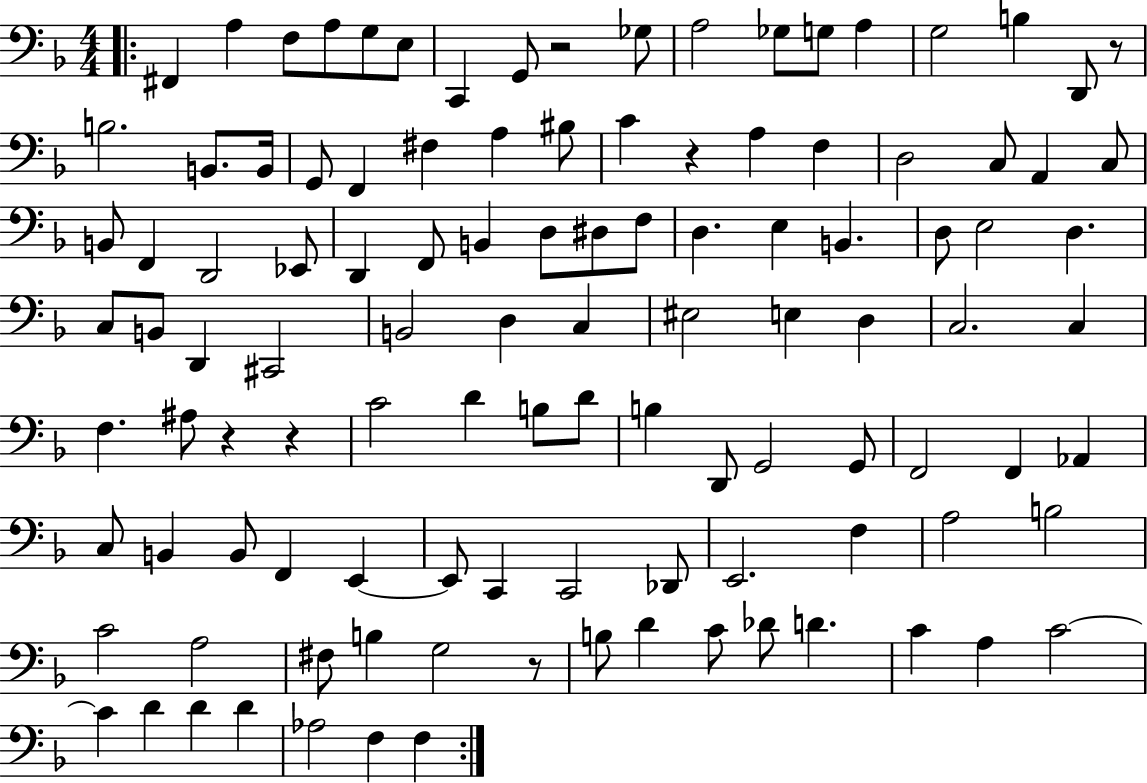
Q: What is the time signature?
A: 4/4